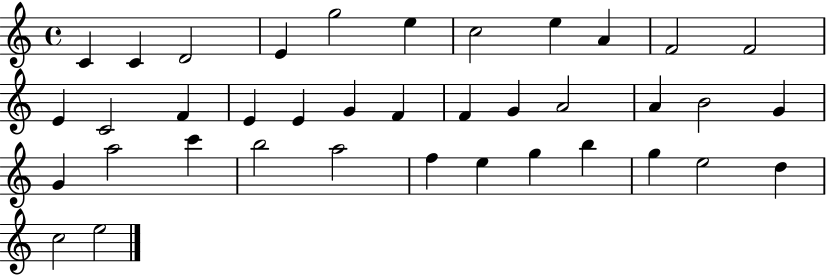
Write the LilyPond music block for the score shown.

{
  \clef treble
  \time 4/4
  \defaultTimeSignature
  \key c \major
  c'4 c'4 d'2 | e'4 g''2 e''4 | c''2 e''4 a'4 | f'2 f'2 | \break e'4 c'2 f'4 | e'4 e'4 g'4 f'4 | f'4 g'4 a'2 | a'4 b'2 g'4 | \break g'4 a''2 c'''4 | b''2 a''2 | f''4 e''4 g''4 b''4 | g''4 e''2 d''4 | \break c''2 e''2 | \bar "|."
}